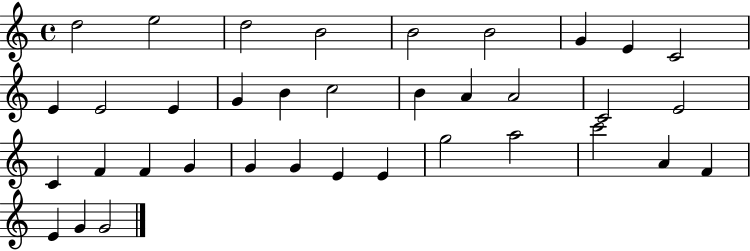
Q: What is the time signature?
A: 4/4